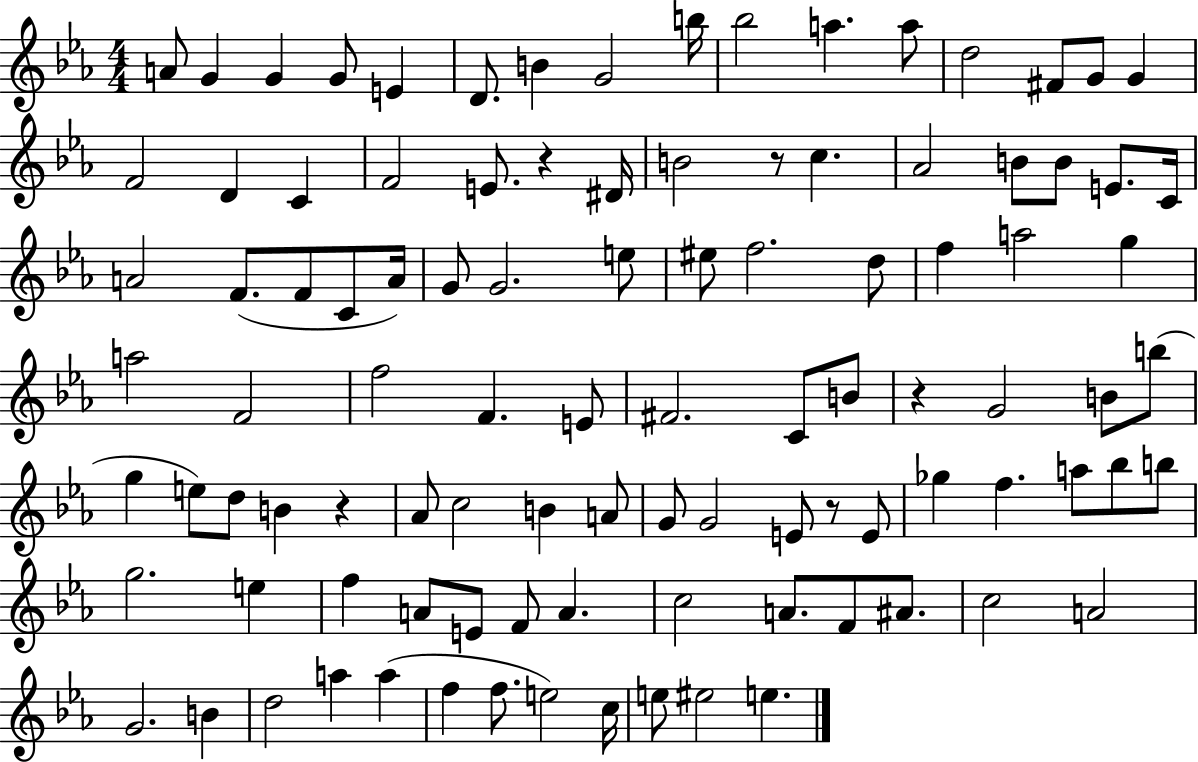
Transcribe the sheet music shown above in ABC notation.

X:1
T:
M:4/4
L:1/8
K:Eb
=A G2 G2 G =E2 | D3/2 =B2 G4 =b/2 | b4 =a3 =a | d4 ^F G G2 |
F4 D2 C2 | F4 =E3/2 z2 ^D/2 | =B4 z c3 | A4 =B =B =E3/2 C/2 |
=A4 (F3/2 F C =A/2) | G G6 =e | ^e f6 d | f2 =a4 g2 |
=a4 F4 | f4 F3 =E | ^F6 C =B | z2 G4 =B (=b |
g2 =e) d =B2 z2 | A c4 =B2 =A | G G4 =E z =E | _g2 f3 =a b =b |
g6 =e2 | f2 =A =E F =A3 | c4 =A3/2 F ^A3/2 | c4 =A4 |
G6 =B2 | d4 =a2 (=a2 | f2 f3/2 =e4) c/2 | =e ^e4 =e3 |]